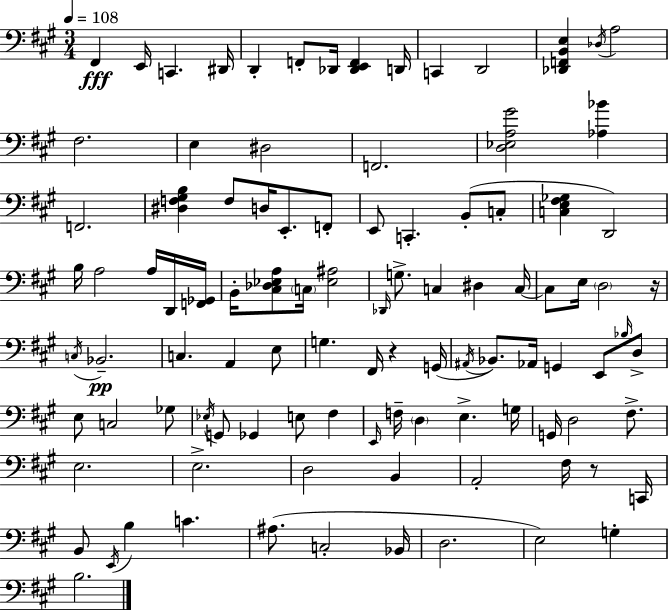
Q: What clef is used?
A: bass